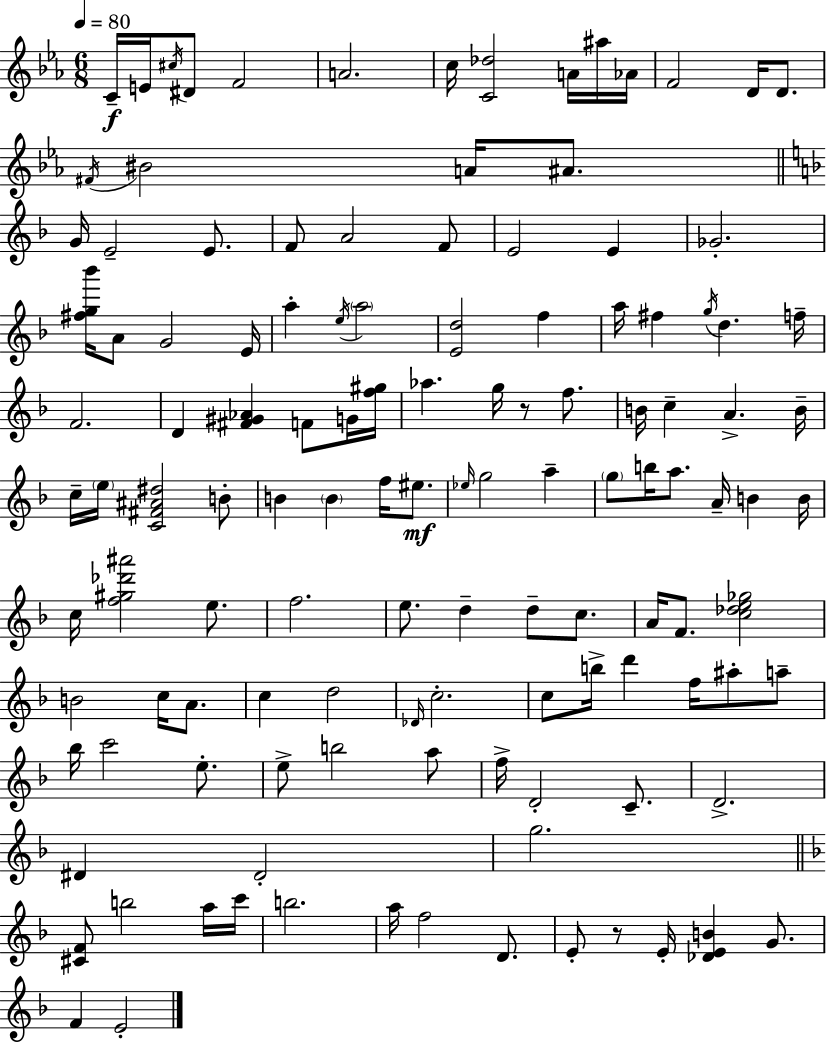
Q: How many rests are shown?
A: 2